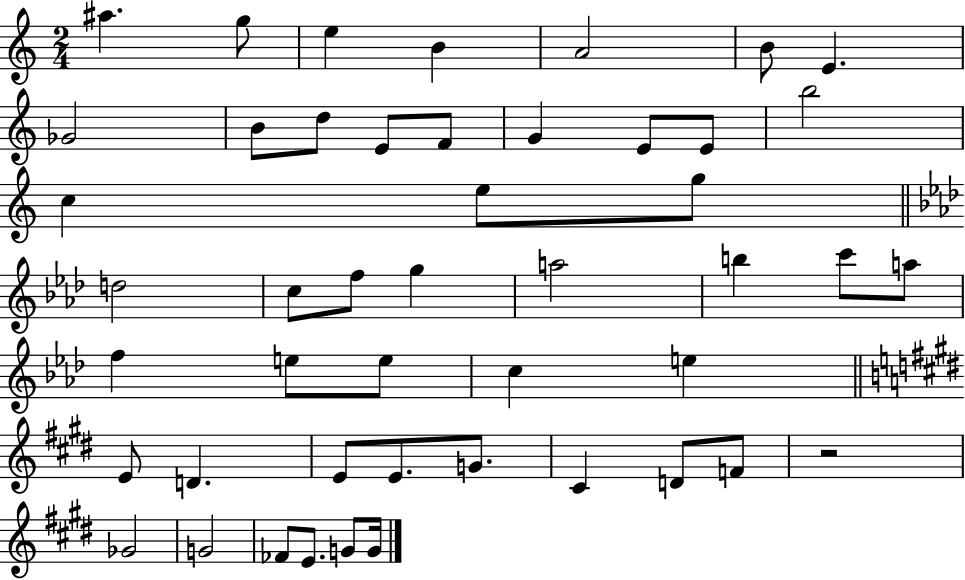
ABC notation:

X:1
T:
M:2/4
L:1/8
K:C
^a3 g | e2 B2 | A4 | B E3 |
_G4 | B d E F | G2 E E | b4 |
c2 e g ||
K:Fm
=d4 | c f g2 | =a4 | =b2 c' =a |
f2 =e =e | c2 =e2 ||
K:E
E =D3 | E E3/2 =G3/2 | C2 =D =F | z4 |
_G4 | =G4 | _F E3/2 =G =G/2 |]